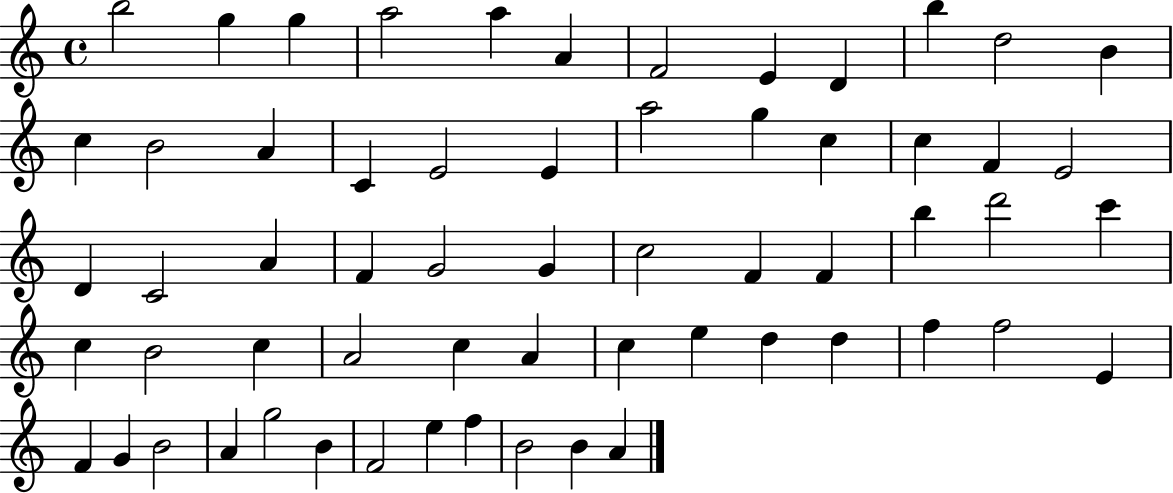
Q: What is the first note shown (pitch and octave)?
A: B5